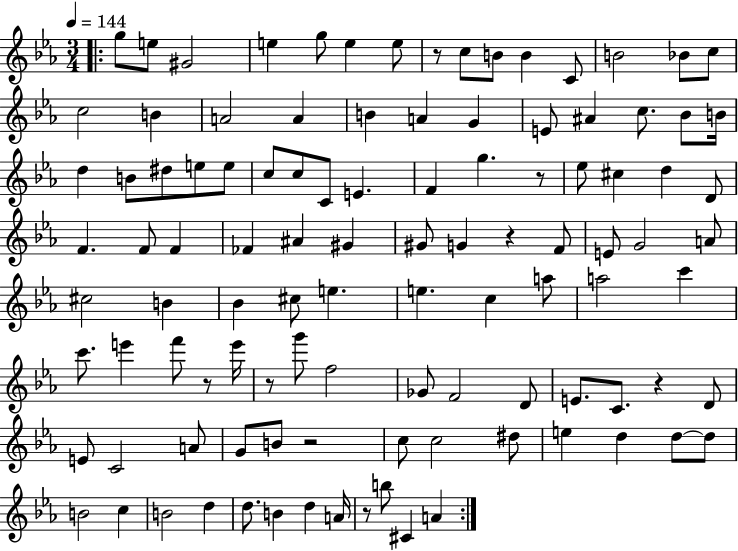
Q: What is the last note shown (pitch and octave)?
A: A4